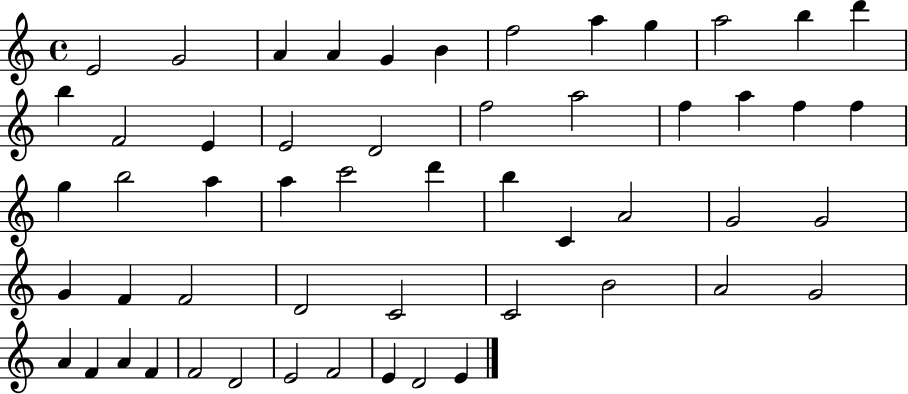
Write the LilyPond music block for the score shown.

{
  \clef treble
  \time 4/4
  \defaultTimeSignature
  \key c \major
  e'2 g'2 | a'4 a'4 g'4 b'4 | f''2 a''4 g''4 | a''2 b''4 d'''4 | \break b''4 f'2 e'4 | e'2 d'2 | f''2 a''2 | f''4 a''4 f''4 f''4 | \break g''4 b''2 a''4 | a''4 c'''2 d'''4 | b''4 c'4 a'2 | g'2 g'2 | \break g'4 f'4 f'2 | d'2 c'2 | c'2 b'2 | a'2 g'2 | \break a'4 f'4 a'4 f'4 | f'2 d'2 | e'2 f'2 | e'4 d'2 e'4 | \break \bar "|."
}